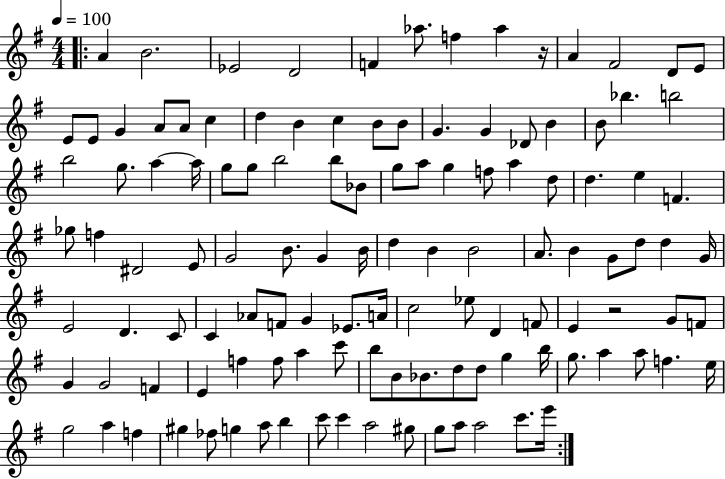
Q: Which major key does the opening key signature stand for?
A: G major